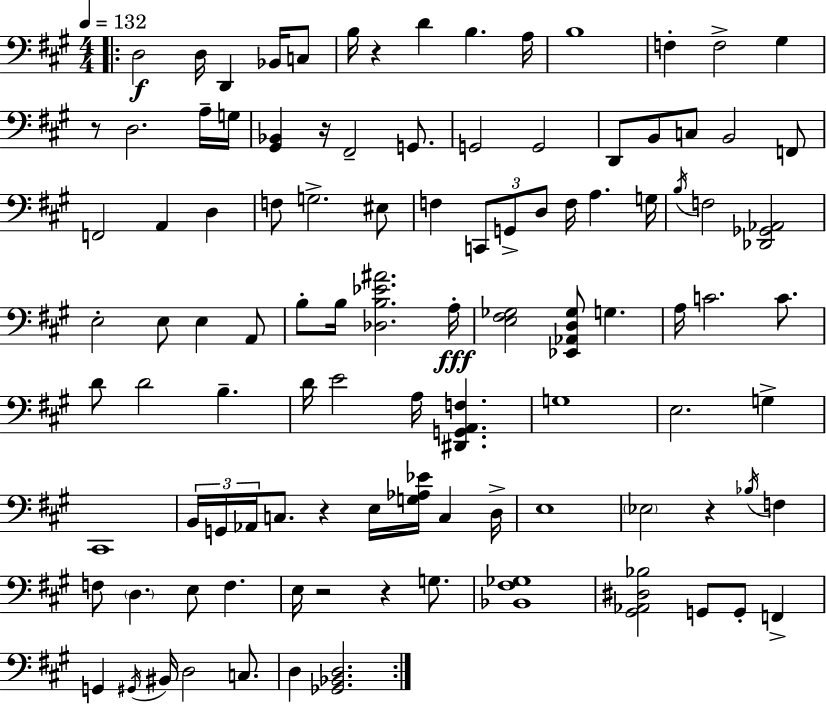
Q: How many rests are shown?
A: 7